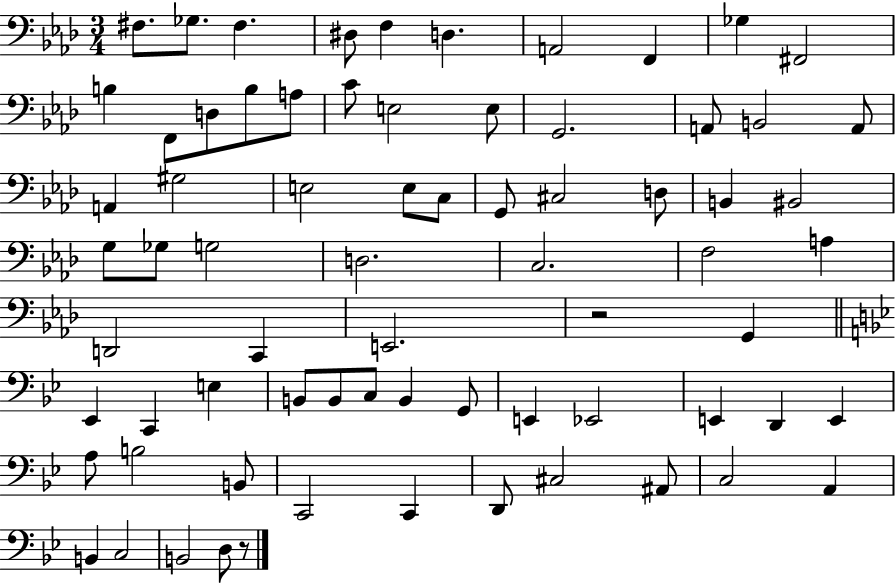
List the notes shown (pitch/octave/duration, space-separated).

F#3/e. Gb3/e. F#3/q. D#3/e F3/q D3/q. A2/h F2/q Gb3/q F#2/h B3/q F2/e D3/e B3/e A3/e C4/e E3/h E3/e G2/h. A2/e B2/h A2/e A2/q G#3/h E3/h E3/e C3/e G2/e C#3/h D3/e B2/q B#2/h G3/e Gb3/e G3/h D3/h. C3/h. F3/h A3/q D2/h C2/q E2/h. R/h G2/q Eb2/q C2/q E3/q B2/e B2/e C3/e B2/q G2/e E2/q Eb2/h E2/q D2/q E2/q A3/e B3/h B2/e C2/h C2/q D2/e C#3/h A#2/e C3/h A2/q B2/q C3/h B2/h D3/e R/e